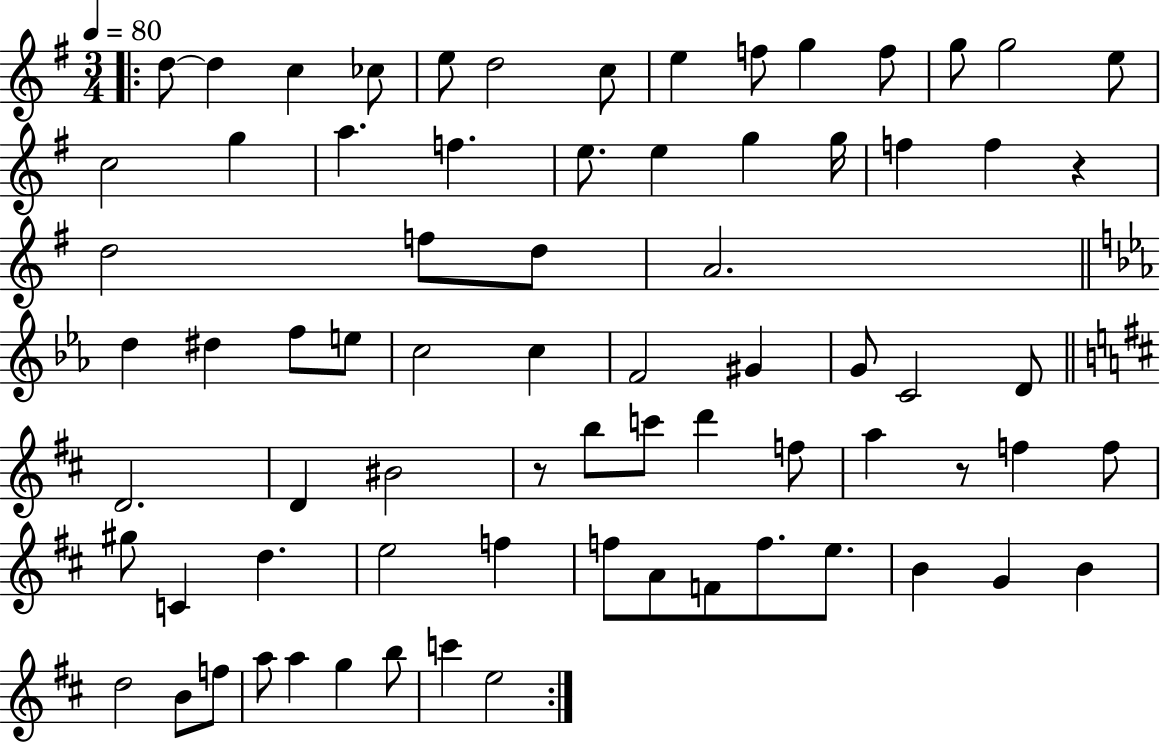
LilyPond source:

{
  \clef treble
  \numericTimeSignature
  \time 3/4
  \key g \major
  \tempo 4 = 80
  \repeat volta 2 { \bar ".|:" d''8~ d''4 c''4 ces''8 | e''8 d''2 c''8 | e''4 f''8 g''4 f''8 | g''8 g''2 e''8 | \break c''2 g''4 | a''4. f''4. | e''8. e''4 g''4 g''16 | f''4 f''4 r4 | \break d''2 f''8 d''8 | a'2. | \bar "||" \break \key ees \major d''4 dis''4 f''8 e''8 | c''2 c''4 | f'2 gis'4 | g'8 c'2 d'8 | \break \bar "||" \break \key b \minor d'2. | d'4 bis'2 | r8 b''8 c'''8 d'''4 f''8 | a''4 r8 f''4 f''8 | \break gis''8 c'4 d''4. | e''2 f''4 | f''8 a'8 f'8 f''8. e''8. | b'4 g'4 b'4 | \break d''2 b'8 f''8 | a''8 a''4 g''4 b''8 | c'''4 e''2 | }
}